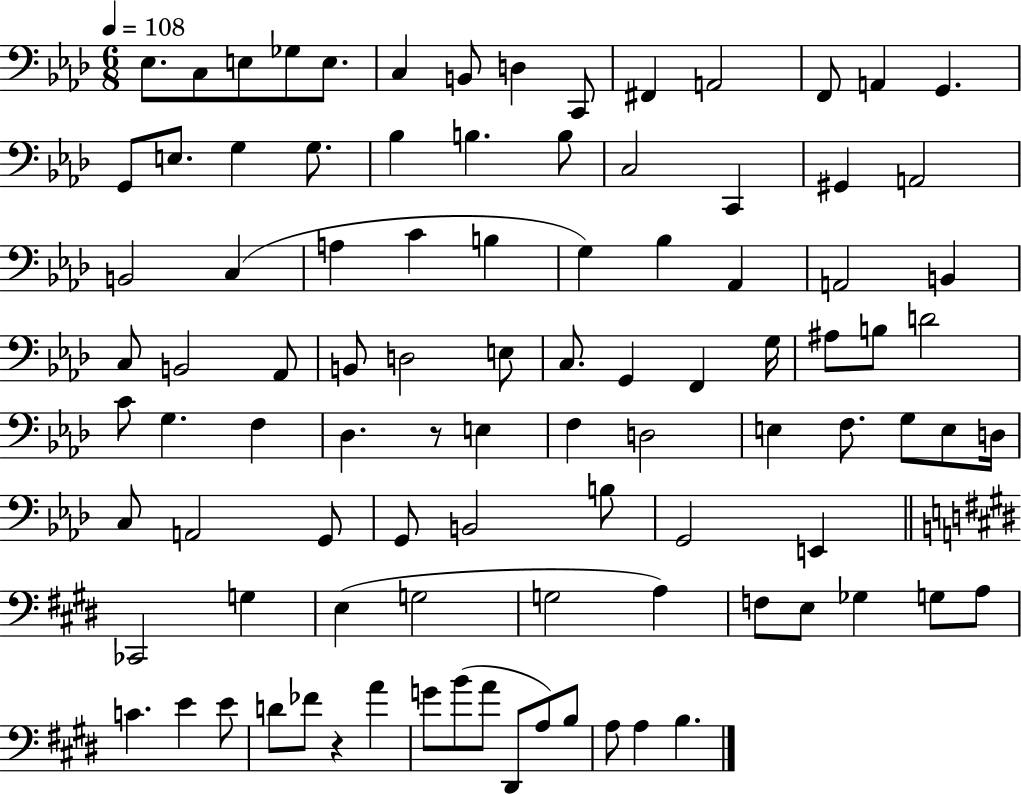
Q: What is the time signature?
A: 6/8